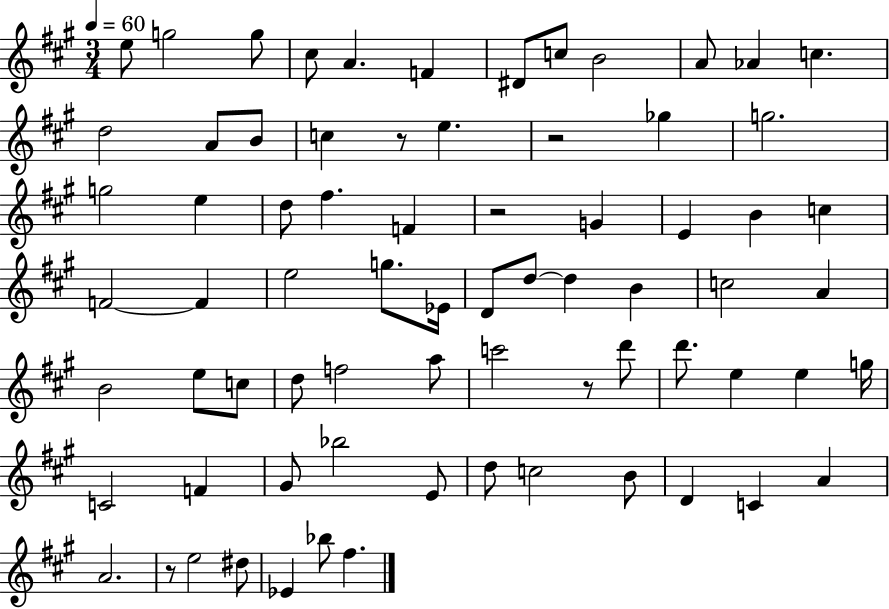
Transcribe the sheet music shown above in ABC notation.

X:1
T:
M:3/4
L:1/8
Q:1/4=60
K:A
e =g4 =g | c A3 =F2 | ^D =c B4 | A _A2 =c3 |
d4 A B | =c2 z e3 | z4 _g2 | =g6 |
=g4 e2 | d f3 =F2 | z4 =G2 | E2 B2 =c2 |
=F4- =F2 | e4 =g3/2 _E/2 | D d- d2 B2 | =c4 A2 |
B4 e =c | d =f4 a | =c'4 z d' | d'3/2 e2 e2 =g/2 |
=C4 =F2 | G _b4 E | d =c4 B | D2 =C2 A2 |
A6 | z e4 ^d | _E2 _b f3 |]